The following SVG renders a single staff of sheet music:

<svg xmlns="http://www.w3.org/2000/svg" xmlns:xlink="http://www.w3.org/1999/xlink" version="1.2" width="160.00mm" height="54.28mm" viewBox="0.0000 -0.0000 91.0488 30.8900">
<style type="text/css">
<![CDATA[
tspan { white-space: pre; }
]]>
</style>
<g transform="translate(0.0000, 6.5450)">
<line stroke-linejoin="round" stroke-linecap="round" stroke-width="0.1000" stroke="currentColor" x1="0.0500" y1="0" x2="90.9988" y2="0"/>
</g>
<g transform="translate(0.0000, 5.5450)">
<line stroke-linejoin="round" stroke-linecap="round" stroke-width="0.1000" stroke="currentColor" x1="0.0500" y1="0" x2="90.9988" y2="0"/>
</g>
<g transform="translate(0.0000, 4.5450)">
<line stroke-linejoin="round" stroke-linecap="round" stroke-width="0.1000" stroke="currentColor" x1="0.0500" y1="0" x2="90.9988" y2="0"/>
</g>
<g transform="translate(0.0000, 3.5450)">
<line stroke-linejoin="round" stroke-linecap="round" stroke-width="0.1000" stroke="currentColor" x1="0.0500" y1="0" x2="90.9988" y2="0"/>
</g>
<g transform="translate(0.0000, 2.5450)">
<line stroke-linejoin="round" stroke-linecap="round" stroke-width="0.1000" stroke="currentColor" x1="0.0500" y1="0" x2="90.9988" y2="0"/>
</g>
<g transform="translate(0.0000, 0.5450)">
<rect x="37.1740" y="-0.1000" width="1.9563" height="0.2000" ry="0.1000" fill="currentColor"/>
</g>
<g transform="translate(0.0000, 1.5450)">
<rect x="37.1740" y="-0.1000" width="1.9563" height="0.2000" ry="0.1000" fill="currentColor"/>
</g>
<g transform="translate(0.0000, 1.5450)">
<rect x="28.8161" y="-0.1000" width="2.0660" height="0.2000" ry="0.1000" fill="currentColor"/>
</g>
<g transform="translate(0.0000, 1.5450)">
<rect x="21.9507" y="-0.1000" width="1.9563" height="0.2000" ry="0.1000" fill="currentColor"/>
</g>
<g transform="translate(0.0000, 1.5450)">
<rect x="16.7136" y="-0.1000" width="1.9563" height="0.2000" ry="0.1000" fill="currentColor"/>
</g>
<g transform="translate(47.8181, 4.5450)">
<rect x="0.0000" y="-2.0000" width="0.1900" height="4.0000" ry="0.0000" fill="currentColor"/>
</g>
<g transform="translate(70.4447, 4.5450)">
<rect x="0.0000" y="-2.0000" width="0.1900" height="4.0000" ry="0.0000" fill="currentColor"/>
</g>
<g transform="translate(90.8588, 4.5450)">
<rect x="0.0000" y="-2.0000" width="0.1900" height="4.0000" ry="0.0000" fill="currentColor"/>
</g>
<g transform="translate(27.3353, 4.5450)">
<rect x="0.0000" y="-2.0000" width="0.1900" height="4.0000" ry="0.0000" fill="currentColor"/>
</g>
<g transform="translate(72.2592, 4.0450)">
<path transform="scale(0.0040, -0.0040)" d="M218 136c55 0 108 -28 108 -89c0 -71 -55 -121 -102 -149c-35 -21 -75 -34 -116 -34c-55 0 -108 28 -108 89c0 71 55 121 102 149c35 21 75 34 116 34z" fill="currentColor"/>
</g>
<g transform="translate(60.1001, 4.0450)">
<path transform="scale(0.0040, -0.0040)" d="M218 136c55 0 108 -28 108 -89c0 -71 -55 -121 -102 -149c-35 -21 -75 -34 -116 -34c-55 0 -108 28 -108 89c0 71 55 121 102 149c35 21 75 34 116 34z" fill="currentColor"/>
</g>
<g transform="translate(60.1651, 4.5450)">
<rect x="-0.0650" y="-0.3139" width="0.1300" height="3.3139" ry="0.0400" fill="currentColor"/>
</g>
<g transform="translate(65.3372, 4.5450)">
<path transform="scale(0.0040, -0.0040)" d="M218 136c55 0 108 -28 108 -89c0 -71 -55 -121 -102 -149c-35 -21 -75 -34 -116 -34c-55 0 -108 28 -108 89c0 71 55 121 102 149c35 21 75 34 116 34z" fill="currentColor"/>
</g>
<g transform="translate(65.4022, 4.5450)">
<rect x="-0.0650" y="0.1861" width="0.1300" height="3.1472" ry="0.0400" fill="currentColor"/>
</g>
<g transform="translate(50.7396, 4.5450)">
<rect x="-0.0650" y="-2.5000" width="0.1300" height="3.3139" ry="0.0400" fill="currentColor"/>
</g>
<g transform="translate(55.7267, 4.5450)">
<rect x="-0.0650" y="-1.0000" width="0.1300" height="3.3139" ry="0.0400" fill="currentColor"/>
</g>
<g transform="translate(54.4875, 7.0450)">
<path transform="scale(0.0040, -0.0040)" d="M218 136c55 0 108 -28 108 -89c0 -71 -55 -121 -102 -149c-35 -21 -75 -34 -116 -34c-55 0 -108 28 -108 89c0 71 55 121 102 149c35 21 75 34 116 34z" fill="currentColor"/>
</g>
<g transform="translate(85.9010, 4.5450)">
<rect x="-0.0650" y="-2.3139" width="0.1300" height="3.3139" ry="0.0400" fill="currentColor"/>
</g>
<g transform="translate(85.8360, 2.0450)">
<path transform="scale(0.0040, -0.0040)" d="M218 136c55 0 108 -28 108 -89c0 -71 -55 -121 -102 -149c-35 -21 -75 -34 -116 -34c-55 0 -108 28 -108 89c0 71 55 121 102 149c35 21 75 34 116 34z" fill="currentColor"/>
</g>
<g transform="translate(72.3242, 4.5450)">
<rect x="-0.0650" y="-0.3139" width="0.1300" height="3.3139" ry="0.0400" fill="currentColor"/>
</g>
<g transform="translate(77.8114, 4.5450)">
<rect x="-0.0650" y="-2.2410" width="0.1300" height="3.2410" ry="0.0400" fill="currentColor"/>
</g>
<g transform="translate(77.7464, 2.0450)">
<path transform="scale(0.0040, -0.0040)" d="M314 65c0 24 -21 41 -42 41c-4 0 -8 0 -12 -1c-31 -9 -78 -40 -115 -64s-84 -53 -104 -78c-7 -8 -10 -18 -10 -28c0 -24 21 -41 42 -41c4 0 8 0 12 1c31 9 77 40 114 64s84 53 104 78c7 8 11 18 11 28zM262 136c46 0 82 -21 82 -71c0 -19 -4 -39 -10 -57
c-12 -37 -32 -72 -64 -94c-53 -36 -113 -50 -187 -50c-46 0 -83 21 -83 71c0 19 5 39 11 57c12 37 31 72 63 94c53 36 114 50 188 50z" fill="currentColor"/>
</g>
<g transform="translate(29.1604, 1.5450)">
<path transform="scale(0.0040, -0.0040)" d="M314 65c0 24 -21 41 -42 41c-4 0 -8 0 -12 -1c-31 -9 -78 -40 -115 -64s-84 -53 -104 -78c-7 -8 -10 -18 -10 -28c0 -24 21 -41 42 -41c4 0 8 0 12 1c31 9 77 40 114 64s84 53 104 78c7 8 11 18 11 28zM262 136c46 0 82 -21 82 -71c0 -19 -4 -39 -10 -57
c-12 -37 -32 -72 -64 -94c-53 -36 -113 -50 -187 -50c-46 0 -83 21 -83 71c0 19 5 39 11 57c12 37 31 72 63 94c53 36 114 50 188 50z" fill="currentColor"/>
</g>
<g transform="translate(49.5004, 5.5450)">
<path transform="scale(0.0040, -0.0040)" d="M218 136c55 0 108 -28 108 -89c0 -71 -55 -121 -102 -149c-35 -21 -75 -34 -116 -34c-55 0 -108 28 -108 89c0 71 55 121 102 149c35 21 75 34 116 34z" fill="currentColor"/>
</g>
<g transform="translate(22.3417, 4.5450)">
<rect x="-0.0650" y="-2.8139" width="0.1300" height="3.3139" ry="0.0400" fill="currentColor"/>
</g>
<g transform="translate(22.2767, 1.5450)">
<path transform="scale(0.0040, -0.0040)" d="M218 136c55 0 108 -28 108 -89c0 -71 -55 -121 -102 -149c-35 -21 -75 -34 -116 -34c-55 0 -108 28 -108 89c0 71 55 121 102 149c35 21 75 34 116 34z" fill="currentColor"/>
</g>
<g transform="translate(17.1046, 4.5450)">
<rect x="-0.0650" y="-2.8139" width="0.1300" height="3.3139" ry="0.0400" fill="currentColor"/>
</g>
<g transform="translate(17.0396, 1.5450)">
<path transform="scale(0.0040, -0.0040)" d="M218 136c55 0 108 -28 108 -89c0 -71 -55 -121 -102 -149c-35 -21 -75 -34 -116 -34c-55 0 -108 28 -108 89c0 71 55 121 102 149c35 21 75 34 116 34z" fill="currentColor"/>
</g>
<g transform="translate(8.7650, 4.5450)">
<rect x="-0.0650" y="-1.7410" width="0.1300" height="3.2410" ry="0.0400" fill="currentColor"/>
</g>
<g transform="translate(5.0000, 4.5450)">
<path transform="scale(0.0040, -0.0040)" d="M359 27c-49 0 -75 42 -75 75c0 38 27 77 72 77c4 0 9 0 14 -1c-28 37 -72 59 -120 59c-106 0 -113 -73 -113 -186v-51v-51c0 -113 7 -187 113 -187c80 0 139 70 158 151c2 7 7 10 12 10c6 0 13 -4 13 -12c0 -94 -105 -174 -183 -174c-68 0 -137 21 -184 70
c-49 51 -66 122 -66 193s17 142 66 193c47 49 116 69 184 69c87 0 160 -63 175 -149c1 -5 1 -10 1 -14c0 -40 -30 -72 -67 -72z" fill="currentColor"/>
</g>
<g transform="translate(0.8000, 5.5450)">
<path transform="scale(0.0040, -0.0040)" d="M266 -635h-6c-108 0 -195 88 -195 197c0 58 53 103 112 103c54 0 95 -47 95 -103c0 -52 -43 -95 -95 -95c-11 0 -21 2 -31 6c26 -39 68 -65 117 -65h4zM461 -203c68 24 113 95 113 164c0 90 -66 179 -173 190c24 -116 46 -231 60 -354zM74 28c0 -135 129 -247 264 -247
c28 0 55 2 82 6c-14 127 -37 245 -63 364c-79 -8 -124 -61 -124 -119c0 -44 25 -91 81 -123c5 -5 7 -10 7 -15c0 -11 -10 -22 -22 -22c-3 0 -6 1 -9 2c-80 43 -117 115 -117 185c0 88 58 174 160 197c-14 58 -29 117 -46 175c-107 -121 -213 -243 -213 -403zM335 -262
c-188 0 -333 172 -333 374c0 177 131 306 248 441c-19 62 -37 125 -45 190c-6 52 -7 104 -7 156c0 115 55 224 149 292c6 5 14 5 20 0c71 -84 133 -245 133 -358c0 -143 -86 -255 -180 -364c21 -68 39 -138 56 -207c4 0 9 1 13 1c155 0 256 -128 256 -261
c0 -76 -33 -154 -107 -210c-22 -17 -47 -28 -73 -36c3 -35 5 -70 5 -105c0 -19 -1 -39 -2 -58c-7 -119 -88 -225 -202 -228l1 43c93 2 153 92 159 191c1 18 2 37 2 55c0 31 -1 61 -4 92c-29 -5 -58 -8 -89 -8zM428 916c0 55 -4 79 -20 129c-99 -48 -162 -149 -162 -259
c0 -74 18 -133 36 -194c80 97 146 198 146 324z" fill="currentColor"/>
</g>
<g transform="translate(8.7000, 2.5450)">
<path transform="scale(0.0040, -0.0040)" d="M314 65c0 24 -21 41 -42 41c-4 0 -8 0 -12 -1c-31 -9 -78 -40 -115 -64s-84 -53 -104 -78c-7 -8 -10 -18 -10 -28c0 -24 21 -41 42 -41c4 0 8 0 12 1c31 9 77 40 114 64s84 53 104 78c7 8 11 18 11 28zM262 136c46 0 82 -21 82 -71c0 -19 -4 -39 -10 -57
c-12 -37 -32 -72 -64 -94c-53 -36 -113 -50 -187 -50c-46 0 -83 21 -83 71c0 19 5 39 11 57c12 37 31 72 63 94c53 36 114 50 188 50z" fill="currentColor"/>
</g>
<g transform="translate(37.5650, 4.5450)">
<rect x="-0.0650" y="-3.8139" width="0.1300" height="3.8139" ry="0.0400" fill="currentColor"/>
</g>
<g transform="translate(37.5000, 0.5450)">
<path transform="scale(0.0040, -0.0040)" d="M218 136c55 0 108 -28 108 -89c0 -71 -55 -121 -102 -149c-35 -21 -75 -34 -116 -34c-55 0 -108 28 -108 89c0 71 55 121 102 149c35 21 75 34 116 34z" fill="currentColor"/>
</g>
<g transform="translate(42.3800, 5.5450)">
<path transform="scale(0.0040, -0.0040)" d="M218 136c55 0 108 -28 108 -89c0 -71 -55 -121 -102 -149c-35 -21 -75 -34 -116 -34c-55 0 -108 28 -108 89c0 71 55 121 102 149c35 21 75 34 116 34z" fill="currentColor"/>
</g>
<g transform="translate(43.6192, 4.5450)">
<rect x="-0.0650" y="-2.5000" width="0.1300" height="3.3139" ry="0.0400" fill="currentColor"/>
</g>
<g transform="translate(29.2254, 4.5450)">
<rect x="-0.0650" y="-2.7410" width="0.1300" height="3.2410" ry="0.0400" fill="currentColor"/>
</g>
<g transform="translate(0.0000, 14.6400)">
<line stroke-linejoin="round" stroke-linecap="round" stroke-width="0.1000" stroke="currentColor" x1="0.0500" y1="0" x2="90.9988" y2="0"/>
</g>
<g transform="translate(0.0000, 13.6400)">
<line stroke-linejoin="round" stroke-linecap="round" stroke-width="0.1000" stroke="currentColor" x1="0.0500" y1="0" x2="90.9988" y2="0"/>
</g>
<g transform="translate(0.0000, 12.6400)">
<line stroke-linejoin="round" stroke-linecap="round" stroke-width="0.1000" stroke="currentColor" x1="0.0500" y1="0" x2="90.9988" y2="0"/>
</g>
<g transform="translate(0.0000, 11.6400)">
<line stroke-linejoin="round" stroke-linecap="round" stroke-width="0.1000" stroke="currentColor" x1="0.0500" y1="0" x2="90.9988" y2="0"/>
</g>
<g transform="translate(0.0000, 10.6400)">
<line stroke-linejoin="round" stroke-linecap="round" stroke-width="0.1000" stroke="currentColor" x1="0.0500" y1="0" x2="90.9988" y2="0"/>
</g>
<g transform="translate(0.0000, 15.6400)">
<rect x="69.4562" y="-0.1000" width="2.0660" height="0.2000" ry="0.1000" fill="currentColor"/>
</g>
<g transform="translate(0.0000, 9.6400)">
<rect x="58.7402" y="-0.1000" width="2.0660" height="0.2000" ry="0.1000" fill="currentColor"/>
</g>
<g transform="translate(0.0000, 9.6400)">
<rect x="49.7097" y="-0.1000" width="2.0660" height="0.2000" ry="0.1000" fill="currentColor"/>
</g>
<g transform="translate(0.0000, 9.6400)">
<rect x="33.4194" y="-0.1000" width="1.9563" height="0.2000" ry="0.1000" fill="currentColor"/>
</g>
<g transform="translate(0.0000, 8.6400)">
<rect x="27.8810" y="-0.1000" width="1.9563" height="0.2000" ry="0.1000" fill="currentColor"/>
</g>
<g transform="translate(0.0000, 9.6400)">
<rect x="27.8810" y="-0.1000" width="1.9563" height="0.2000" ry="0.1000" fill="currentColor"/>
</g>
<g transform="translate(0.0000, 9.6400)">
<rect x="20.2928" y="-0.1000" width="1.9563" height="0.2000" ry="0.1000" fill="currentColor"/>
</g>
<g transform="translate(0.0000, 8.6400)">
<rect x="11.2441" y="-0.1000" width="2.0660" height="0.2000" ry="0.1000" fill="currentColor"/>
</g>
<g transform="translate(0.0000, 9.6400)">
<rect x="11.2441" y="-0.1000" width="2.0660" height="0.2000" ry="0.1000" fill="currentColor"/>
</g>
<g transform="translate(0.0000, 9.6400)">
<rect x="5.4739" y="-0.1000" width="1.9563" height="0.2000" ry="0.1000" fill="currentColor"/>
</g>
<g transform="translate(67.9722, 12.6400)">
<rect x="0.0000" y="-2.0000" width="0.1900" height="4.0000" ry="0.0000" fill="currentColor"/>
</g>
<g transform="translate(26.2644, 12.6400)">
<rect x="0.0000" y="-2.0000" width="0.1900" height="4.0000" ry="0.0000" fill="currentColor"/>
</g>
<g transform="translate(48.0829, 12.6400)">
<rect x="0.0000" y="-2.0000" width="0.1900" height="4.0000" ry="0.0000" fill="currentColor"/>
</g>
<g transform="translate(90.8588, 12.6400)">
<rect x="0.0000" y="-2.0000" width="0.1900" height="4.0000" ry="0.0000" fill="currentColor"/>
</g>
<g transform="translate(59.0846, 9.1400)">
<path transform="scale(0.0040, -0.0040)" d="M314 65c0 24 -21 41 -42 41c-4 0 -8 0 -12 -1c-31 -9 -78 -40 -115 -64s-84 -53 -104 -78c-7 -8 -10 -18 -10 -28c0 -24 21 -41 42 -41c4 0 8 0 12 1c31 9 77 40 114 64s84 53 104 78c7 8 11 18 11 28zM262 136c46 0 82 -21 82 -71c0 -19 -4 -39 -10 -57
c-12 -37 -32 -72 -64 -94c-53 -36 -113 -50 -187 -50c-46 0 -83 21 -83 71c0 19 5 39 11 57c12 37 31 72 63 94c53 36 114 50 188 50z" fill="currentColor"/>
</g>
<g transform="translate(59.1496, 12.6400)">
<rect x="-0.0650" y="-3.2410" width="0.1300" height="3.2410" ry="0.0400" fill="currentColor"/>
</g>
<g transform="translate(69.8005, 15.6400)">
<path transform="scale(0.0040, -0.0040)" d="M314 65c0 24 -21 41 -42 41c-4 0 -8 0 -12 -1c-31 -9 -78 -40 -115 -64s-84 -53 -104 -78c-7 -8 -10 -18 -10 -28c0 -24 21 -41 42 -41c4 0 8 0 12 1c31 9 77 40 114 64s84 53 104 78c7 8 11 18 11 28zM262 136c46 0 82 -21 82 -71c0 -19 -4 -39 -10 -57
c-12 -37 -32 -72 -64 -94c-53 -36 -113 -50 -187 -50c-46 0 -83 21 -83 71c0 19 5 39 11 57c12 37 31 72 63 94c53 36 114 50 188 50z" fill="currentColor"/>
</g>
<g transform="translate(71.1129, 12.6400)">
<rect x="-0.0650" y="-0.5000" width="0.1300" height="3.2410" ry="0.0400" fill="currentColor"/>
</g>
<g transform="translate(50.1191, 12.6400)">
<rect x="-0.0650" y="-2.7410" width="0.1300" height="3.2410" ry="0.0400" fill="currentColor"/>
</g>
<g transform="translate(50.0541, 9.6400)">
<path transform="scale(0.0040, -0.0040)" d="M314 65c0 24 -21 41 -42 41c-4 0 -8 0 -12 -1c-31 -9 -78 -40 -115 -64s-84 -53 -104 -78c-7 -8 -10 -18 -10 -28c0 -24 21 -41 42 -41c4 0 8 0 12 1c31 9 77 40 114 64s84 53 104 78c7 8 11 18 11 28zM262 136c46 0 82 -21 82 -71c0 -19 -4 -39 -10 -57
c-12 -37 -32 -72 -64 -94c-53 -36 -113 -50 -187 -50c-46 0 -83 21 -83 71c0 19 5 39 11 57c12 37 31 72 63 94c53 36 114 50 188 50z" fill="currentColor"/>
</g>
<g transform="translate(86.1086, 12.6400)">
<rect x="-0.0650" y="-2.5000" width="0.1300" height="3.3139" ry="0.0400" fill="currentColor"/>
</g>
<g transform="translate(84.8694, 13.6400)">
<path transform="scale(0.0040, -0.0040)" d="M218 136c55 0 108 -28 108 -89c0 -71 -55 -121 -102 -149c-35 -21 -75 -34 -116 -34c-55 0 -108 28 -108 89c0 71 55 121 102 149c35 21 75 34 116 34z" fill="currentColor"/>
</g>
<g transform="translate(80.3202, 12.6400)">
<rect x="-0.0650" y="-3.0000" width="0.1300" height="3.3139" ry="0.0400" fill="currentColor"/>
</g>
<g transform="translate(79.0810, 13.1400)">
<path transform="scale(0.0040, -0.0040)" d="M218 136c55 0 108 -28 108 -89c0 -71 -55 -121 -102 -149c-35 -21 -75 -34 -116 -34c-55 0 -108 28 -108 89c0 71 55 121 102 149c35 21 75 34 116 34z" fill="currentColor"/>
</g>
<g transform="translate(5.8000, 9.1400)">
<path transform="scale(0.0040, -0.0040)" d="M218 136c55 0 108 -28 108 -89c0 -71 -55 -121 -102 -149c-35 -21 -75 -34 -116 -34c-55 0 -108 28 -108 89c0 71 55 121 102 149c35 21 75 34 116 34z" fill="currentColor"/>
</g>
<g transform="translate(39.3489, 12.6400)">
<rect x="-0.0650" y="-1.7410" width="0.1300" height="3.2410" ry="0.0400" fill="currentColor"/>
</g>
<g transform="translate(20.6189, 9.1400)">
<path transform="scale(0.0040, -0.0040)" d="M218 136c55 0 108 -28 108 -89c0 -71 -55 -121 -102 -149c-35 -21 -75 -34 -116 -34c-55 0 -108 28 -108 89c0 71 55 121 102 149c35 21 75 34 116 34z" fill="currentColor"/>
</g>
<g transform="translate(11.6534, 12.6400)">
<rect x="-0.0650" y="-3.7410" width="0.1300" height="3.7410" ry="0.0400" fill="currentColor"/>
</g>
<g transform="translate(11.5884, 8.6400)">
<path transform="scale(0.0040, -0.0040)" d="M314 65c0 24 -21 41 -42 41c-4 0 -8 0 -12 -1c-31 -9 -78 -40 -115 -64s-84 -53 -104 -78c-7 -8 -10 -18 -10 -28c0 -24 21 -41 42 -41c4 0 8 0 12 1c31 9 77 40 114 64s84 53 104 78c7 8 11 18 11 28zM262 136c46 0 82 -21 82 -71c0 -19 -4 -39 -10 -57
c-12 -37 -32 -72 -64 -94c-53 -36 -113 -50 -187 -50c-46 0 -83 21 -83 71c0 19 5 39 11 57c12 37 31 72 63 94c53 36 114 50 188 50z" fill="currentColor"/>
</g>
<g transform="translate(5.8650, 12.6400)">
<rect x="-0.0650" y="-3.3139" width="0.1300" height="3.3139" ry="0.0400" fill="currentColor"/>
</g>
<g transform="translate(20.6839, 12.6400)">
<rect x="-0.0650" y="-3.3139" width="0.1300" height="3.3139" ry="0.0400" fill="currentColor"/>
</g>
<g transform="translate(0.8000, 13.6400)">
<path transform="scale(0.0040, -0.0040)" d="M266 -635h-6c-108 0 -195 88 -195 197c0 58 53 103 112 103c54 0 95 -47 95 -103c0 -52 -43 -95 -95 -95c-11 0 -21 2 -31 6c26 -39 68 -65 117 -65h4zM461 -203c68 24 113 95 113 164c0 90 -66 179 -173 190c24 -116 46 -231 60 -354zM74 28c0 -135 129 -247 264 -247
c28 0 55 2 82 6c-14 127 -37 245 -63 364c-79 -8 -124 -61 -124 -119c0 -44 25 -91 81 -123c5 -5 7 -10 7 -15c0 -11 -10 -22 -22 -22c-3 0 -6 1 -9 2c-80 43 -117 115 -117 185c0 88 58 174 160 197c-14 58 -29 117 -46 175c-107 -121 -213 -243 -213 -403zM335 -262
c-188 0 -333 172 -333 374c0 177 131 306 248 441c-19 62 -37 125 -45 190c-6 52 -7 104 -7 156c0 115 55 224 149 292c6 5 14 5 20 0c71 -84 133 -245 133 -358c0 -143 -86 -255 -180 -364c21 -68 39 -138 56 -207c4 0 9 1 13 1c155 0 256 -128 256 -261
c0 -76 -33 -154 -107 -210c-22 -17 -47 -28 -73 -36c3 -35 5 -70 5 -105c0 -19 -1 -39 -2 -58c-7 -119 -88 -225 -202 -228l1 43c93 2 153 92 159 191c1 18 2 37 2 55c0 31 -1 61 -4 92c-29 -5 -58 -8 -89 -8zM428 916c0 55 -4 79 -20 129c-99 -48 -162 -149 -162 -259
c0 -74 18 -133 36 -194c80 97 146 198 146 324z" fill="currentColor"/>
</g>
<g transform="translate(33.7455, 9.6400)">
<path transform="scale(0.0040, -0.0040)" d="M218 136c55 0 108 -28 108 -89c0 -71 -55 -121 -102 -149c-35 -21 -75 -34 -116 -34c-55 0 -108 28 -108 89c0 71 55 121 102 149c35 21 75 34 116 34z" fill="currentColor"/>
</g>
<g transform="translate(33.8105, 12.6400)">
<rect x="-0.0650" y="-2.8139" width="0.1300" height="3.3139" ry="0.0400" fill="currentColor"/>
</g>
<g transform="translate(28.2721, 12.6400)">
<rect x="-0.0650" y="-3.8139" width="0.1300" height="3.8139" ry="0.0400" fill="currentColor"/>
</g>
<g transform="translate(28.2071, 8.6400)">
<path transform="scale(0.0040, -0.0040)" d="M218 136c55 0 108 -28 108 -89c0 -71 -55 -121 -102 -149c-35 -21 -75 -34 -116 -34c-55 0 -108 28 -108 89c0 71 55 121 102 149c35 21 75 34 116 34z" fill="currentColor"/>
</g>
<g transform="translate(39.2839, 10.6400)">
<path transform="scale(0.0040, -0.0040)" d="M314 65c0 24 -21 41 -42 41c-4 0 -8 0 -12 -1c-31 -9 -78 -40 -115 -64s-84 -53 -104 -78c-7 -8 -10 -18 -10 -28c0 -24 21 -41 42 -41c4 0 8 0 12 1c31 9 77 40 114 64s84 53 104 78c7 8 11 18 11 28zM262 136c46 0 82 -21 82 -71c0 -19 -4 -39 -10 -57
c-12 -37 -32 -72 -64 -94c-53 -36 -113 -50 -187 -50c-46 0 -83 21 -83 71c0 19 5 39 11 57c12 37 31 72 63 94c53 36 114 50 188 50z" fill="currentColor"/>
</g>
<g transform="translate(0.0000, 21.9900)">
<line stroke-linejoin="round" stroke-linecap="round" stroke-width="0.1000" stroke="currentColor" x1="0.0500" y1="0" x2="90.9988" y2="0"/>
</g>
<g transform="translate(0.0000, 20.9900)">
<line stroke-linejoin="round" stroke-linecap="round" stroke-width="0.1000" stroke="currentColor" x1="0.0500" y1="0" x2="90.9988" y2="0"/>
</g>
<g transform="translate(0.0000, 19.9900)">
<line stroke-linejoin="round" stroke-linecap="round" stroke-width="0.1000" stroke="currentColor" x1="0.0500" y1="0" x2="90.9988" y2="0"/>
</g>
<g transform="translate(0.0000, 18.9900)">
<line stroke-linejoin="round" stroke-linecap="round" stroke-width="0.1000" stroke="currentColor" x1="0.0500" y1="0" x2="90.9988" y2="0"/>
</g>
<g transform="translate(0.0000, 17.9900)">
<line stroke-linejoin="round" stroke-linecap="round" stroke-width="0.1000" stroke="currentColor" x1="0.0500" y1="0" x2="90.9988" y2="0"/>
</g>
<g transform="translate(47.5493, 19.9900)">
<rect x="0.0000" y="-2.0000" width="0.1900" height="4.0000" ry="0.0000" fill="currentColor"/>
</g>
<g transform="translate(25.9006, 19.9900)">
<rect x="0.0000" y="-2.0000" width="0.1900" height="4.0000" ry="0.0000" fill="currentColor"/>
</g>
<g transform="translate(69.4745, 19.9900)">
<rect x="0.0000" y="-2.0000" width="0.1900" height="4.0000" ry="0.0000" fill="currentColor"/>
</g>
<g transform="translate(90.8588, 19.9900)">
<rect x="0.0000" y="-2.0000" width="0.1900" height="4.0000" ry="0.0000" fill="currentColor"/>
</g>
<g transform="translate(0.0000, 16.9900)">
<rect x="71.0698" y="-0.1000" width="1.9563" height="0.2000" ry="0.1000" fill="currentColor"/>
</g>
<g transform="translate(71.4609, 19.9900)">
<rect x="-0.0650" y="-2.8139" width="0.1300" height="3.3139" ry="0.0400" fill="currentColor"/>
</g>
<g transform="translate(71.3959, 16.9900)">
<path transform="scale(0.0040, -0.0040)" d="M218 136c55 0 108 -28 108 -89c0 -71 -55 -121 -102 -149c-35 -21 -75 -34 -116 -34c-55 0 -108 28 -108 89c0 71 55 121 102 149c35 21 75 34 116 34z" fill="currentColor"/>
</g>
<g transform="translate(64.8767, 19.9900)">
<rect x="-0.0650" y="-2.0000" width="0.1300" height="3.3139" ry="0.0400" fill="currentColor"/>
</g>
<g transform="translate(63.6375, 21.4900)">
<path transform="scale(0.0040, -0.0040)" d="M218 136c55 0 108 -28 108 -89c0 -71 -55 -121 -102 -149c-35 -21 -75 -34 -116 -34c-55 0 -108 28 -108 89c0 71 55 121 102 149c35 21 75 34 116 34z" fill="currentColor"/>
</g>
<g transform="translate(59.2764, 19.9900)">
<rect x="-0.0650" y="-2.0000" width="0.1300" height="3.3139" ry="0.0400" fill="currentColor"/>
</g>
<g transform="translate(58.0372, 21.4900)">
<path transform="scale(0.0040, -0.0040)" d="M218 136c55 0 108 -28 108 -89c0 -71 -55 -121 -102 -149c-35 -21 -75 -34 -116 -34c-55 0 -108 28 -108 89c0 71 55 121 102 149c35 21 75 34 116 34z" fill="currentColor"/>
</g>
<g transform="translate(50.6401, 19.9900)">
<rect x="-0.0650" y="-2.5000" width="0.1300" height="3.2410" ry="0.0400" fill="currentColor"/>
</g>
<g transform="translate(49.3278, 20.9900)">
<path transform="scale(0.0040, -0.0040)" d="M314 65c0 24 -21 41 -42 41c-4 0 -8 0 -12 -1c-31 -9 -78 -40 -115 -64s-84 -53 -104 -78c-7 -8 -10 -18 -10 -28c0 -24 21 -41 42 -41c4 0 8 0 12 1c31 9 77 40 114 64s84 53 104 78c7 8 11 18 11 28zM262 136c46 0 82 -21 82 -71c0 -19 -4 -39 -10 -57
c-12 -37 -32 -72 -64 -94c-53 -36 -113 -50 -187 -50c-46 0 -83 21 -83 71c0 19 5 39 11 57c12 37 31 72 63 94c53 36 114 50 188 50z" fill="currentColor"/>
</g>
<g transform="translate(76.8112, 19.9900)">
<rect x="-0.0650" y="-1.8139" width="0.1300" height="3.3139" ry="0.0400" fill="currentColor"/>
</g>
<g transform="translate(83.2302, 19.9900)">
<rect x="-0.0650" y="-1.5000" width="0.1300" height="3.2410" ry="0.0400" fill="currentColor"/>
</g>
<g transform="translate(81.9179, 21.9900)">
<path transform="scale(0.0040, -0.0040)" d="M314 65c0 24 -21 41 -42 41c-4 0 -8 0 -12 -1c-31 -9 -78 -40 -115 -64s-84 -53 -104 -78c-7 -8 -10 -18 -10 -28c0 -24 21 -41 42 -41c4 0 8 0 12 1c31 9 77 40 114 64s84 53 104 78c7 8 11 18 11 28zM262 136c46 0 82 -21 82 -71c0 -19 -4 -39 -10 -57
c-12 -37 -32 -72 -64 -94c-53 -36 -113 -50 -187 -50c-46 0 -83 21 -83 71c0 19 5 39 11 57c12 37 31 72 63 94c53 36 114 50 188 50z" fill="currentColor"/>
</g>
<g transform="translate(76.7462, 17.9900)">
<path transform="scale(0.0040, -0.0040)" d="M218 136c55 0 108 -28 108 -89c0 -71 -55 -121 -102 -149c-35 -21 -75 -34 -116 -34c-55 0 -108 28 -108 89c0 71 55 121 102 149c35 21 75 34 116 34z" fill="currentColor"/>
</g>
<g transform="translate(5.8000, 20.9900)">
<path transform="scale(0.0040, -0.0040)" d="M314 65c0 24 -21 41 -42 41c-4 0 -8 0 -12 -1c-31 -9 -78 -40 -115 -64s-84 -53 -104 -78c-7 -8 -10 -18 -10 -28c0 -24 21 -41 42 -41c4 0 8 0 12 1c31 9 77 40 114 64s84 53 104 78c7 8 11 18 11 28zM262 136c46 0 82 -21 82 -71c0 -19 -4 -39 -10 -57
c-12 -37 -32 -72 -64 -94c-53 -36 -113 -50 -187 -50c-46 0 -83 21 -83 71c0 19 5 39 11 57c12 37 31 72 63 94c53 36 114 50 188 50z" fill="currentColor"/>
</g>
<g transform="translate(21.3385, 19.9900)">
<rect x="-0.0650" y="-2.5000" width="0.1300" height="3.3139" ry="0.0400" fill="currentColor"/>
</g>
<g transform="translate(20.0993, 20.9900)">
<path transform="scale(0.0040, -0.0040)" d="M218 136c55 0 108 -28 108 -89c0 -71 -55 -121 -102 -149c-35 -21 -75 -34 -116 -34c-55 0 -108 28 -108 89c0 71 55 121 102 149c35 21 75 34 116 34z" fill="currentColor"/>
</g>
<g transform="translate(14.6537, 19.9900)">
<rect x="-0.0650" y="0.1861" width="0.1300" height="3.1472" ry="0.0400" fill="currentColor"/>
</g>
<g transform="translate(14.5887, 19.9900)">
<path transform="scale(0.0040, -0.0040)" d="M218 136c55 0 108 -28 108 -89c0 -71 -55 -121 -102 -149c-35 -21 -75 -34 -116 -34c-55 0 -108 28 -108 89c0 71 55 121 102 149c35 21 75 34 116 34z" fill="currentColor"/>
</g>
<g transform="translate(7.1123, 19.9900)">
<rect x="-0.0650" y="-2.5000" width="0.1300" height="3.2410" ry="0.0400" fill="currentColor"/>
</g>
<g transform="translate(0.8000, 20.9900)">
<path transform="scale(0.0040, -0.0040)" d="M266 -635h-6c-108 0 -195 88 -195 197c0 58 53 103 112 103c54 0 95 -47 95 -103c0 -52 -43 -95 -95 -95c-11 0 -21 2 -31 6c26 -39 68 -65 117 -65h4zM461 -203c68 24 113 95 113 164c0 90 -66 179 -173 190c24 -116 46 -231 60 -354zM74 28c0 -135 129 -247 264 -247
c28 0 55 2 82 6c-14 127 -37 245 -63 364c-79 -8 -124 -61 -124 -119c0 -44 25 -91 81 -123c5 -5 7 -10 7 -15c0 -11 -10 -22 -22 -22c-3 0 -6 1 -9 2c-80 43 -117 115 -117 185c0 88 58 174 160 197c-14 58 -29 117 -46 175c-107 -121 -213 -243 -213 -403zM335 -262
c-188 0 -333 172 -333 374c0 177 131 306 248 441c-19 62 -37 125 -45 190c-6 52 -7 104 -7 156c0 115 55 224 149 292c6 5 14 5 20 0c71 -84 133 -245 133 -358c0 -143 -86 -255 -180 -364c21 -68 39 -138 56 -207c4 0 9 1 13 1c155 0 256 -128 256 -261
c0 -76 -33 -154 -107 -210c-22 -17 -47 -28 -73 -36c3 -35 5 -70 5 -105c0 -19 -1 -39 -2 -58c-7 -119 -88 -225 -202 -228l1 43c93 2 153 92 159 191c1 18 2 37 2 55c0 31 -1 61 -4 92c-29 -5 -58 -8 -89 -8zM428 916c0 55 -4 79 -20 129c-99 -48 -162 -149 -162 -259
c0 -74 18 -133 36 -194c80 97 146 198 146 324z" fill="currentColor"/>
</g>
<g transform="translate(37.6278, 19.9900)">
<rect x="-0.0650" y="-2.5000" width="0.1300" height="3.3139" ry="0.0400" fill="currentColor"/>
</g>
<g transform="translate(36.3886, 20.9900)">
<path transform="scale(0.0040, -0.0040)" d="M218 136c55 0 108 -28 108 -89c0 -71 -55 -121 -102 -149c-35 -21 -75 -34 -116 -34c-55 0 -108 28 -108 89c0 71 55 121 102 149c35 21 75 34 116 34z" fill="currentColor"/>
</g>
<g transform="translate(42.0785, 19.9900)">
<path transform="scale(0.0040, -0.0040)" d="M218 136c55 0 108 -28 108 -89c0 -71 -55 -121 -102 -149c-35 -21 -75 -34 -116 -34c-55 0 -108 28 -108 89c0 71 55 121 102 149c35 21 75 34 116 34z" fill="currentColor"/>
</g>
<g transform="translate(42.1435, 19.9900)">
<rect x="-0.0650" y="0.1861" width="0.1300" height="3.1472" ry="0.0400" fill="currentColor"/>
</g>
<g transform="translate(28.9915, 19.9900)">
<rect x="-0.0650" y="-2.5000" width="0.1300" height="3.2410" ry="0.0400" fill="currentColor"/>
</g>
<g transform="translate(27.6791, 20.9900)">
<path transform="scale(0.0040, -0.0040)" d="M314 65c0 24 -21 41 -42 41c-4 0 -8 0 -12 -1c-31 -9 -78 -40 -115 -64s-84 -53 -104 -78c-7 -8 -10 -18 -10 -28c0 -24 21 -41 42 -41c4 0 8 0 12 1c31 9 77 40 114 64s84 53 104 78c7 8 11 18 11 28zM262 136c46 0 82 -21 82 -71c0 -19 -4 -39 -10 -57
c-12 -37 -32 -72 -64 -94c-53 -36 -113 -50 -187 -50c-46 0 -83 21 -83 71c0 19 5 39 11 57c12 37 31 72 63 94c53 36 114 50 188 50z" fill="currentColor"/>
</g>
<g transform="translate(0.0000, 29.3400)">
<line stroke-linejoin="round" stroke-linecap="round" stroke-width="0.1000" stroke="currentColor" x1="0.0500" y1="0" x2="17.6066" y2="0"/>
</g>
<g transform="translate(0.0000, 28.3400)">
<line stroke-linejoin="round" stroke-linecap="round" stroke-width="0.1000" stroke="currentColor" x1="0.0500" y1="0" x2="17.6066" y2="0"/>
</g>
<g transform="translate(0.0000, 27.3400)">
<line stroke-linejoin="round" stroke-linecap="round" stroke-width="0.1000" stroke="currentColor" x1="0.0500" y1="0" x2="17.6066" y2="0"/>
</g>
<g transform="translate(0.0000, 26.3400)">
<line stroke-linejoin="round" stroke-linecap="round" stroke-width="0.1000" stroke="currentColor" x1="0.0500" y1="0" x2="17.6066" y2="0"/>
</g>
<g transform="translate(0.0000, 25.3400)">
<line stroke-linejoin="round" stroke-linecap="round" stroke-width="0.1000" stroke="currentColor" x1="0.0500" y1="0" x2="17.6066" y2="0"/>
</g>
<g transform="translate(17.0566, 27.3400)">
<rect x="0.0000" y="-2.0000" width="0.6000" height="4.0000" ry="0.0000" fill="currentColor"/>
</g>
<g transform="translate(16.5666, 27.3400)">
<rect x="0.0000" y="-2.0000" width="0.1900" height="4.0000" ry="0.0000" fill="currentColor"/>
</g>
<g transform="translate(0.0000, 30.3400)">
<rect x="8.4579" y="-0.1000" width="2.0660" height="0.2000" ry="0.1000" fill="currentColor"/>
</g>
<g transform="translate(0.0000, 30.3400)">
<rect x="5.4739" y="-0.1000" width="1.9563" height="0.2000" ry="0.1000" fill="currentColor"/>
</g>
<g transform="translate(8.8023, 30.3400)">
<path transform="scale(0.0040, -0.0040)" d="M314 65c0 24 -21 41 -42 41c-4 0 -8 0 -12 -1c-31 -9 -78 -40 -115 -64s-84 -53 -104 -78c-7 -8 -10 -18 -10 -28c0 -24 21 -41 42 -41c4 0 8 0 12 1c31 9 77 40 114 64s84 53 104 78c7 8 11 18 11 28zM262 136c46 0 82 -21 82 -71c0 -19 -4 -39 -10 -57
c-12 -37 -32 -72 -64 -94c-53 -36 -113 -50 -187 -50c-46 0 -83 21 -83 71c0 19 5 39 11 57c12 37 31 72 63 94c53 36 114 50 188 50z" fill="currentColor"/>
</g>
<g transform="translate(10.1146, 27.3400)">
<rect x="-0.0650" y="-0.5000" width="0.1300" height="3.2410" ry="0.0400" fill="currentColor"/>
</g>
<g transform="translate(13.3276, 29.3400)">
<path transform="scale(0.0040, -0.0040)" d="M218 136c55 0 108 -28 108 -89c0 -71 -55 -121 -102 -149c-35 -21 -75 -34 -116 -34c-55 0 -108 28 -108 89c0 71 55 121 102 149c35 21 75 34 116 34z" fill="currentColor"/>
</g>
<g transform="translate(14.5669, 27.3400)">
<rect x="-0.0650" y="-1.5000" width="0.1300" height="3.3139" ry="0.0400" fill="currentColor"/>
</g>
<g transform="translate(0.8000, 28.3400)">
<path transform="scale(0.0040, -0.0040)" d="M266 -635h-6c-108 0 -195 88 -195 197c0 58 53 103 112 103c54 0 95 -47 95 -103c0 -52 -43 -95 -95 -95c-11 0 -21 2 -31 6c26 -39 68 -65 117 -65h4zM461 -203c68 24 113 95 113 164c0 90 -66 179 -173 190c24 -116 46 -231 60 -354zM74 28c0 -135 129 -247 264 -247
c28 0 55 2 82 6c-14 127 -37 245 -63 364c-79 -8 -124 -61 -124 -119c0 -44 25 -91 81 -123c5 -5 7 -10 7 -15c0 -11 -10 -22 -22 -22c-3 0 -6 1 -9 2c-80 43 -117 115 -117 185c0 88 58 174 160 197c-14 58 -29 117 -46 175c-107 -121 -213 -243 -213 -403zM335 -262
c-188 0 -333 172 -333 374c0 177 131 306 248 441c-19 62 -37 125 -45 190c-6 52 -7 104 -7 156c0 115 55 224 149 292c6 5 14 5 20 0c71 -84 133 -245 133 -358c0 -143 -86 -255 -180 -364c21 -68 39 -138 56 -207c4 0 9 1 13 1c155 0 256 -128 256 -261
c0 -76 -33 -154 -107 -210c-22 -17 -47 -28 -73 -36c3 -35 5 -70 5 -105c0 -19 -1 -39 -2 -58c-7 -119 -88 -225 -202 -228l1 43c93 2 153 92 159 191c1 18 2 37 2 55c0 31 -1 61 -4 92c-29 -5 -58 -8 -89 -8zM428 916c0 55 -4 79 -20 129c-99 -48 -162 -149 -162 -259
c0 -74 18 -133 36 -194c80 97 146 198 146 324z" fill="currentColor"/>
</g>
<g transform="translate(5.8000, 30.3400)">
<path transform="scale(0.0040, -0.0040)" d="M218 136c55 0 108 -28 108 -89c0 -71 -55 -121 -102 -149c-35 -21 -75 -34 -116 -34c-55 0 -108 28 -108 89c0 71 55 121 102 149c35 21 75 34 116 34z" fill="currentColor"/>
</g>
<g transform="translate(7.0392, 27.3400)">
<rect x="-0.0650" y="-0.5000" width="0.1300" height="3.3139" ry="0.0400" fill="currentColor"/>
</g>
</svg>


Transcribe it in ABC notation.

X:1
T:
M:C
L:1/8
K:C
f4 a2 a2 | a4 c'2 G2 | G2 D2 c2 B2 | c2 g4 g2 |
b2 c'4 b2 | c'2 a2 f4 | a4 b4 | C4 A2 G2 |
G4 B2 G2 | G4 G2 B2 | G4 F2 F2 | a2 f2 E4 |
C2 C4 E2 |]